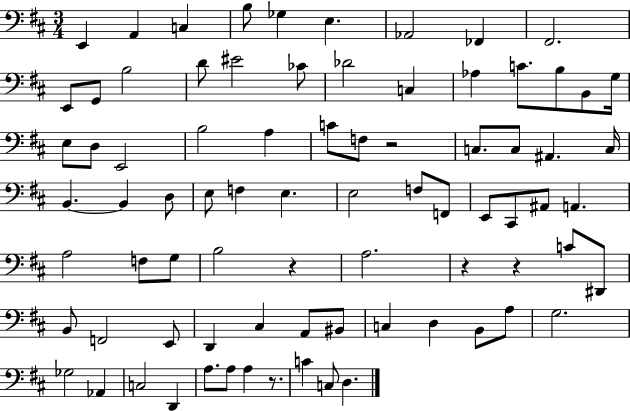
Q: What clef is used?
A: bass